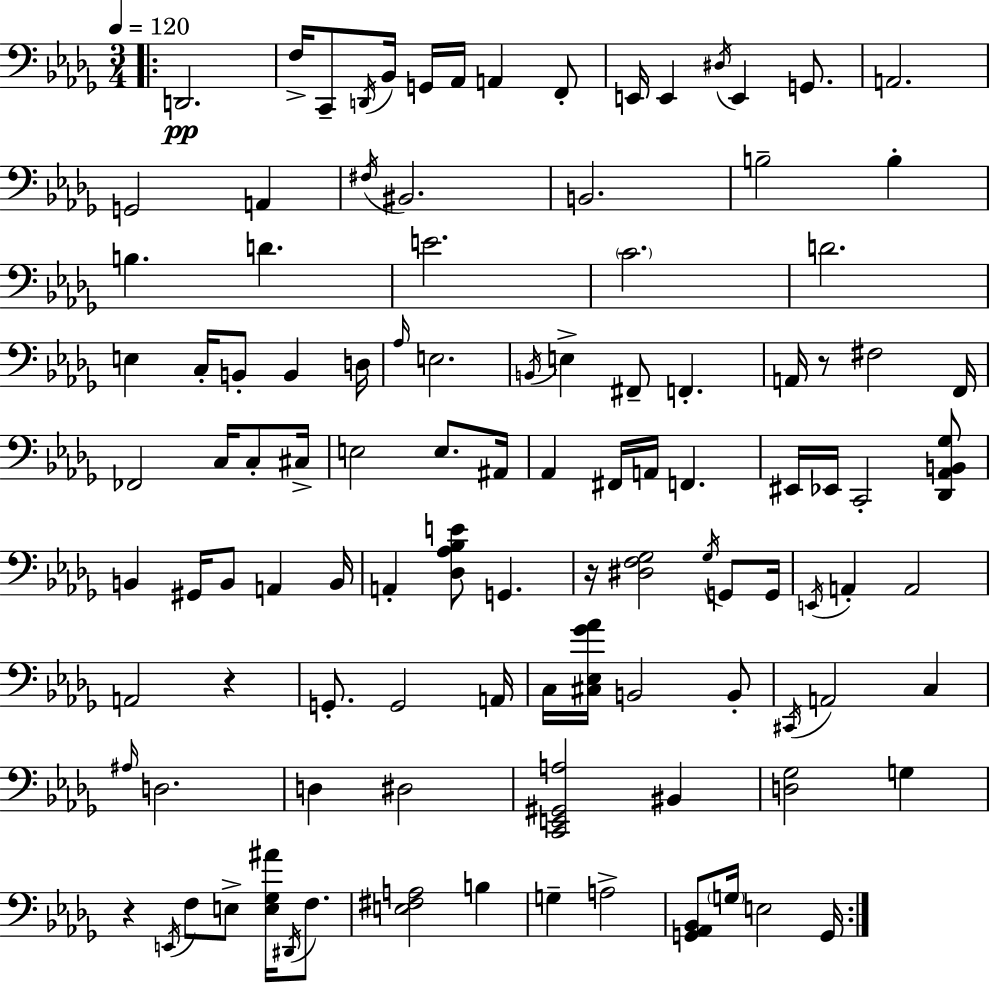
{
  \clef bass
  \numericTimeSignature
  \time 3/4
  \key bes \minor
  \tempo 4 = 120
  \repeat volta 2 { \bar ".|:" d,2.\pp | f16-> c,8-- \acciaccatura { d,16 } bes,16 g,16 aes,16 a,4 f,8-. | e,16 e,4 \acciaccatura { dis16 } e,4 g,8. | a,2. | \break g,2 a,4 | \acciaccatura { fis16 } bis,2. | b,2. | b2-- b4-. | \break b4. d'4. | e'2. | \parenthesize c'2. | d'2. | \break e4 c16-. b,8-. b,4 d16 | \grace { aes16 } e2. | \acciaccatura { b,16 } e4-> fis,8-- f,4.-. | a,16 r8 fis2 f,16 | \break fes,2 c16 c8-. cis16-> | e2 e8. ais,16 | aes,4 fis,16 a,16 f,4. | eis,16 ees,16 c,2-. <des, aes, b, ges>8 | \break b,4 gis,16 b,8 a,4 b,16 | a,4-. <des aes bes e'>8 g,4. | r16 <dis f ges>2 \acciaccatura { ges16 } g,8 g,16 | \acciaccatura { e,16 } a,4-. a,2 | \break a,2 r4 | g,8.-. g,2 a,16 | c16 <cis ees ges' aes'>16 b,2 b,8-. | \acciaccatura { cis,16 } a,2 c4 | \break \grace { ais16 } d2. | d4 dis2 | <c, e, gis, a>2 bis,4 | <d ges>2 g4 | \break r4 \acciaccatura { e,16 } f8 e8-> <e ges ais'>16 \acciaccatura { dis,16 } f8. | <e fis a>2 b4 | g4-- a2-> | <g, aes, bes,>8 \parenthesize g16 e2 g,16 | \break }
}